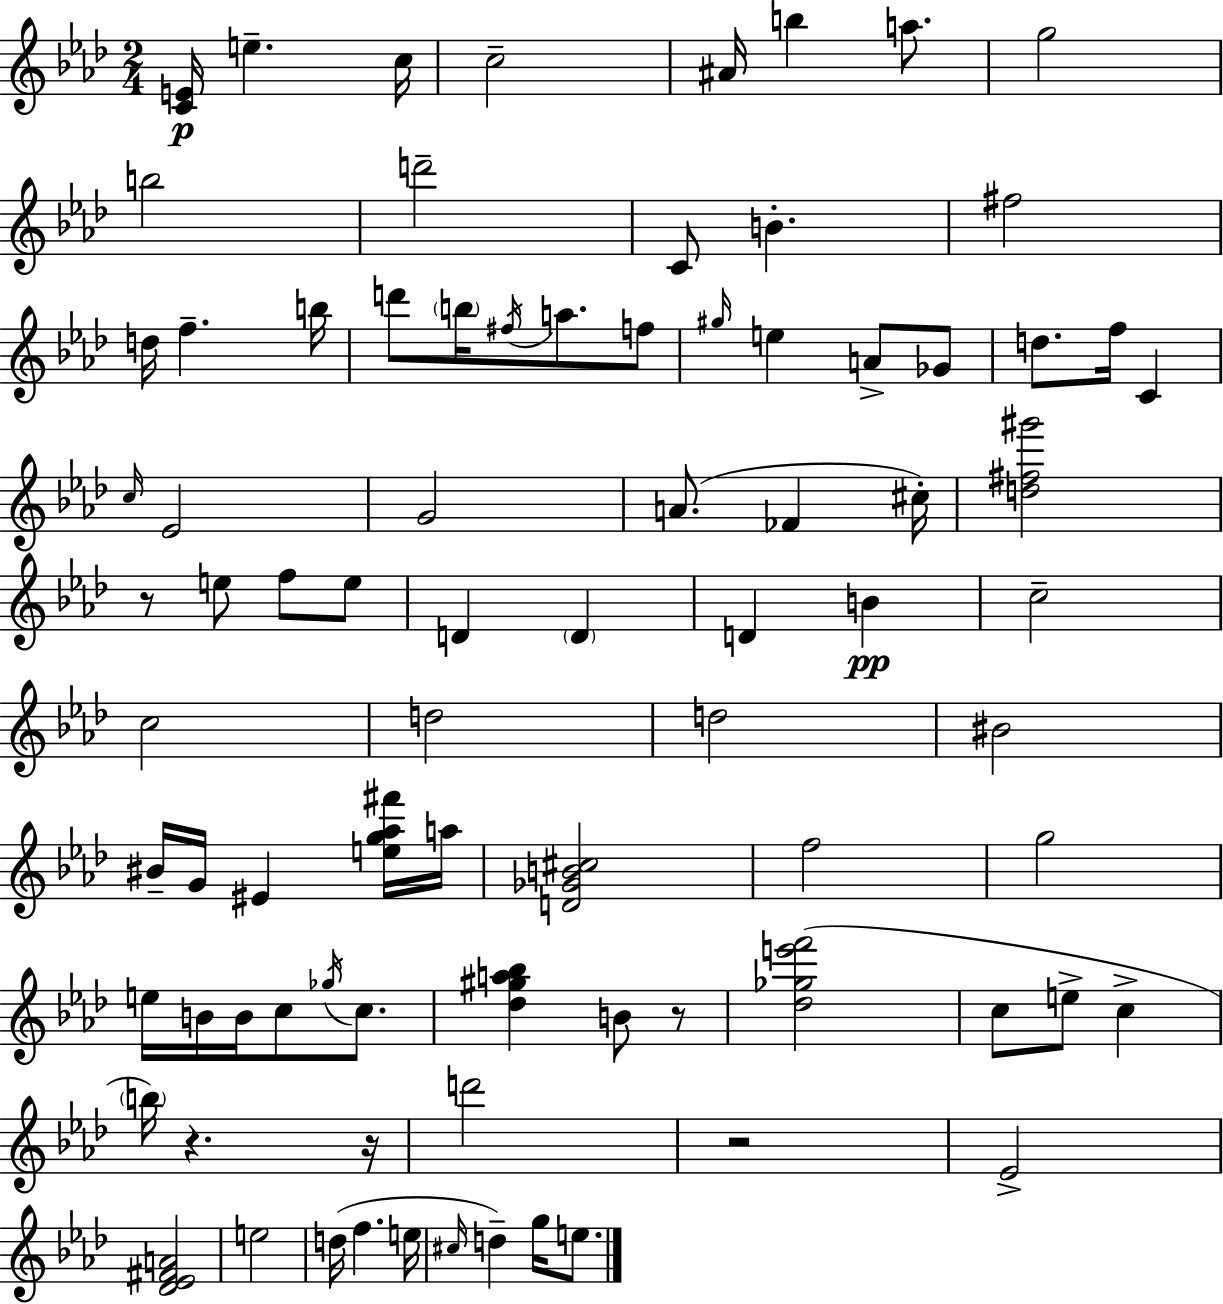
[C4,E4]/s E5/q. C5/s C5/h A#4/s B5/q A5/e. G5/h B5/h D6/h C4/e B4/q. F#5/h D5/s F5/q. B5/s D6/e B5/s {F#5/s} A5/e. F5/e {G#5/s} E5/q A4/e Gb4/e D5/e. F5/s C4/q {C5/s} Eb4/h G4/h A4/e. Fb4/q C#5/s [D5,F#5,G#6]/h R/e E5/e F5/e E5/e D4/q D4/q D4/q B4/q C5/h C5/h D5/h D5/h B#4/h B#4/s G4/s E#4/q [E5,G5,Ab5,F#6]/s A5/s [D4,Gb4,B4,C#5]/h F5/h G5/h E5/s B4/s B4/s C5/e {Gb5/s} C5/e. [Db5,G#5,A5,Bb5]/q B4/e R/e [Db5,Gb5,E6,F6]/h C5/e E5/e C5/q B5/s R/q. R/s D6/h R/h Eb4/h [Db4,Eb4,F#4,A4]/h E5/h D5/s F5/q. E5/s {C#5/s} D5/q G5/s E5/e.